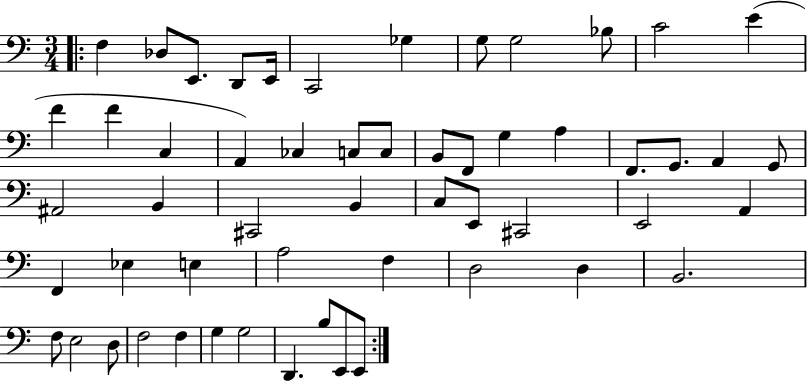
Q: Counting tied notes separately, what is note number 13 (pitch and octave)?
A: F4